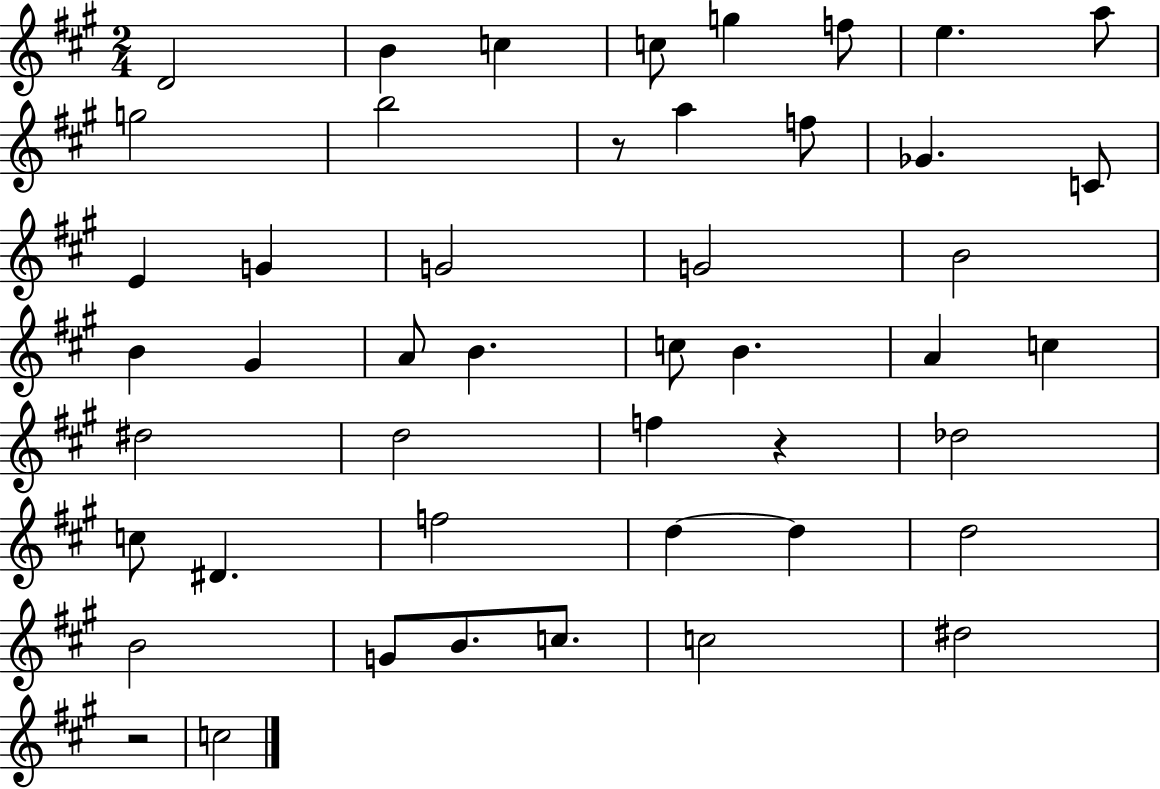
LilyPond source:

{
  \clef treble
  \numericTimeSignature
  \time 2/4
  \key a \major
  d'2 | b'4 c''4 | c''8 g''4 f''8 | e''4. a''8 | \break g''2 | b''2 | r8 a''4 f''8 | ges'4. c'8 | \break e'4 g'4 | g'2 | g'2 | b'2 | \break b'4 gis'4 | a'8 b'4. | c''8 b'4. | a'4 c''4 | \break dis''2 | d''2 | f''4 r4 | des''2 | \break c''8 dis'4. | f''2 | d''4~ d''4 | d''2 | \break b'2 | g'8 b'8. c''8. | c''2 | dis''2 | \break r2 | c''2 | \bar "|."
}